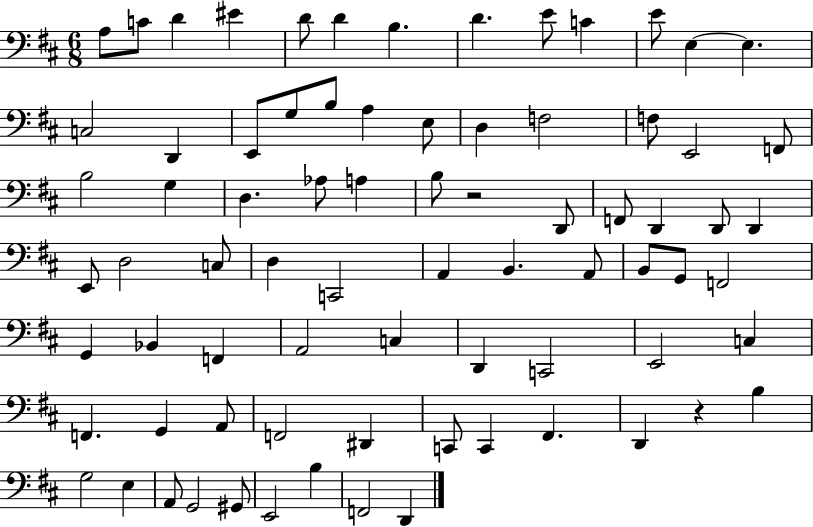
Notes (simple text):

A3/e C4/e D4/q E#4/q D4/e D4/q B3/q. D4/q. E4/e C4/q E4/e E3/q E3/q. C3/h D2/q E2/e G3/e B3/e A3/q E3/e D3/q F3/h F3/e E2/h F2/e B3/h G3/q D3/q. Ab3/e A3/q B3/e R/h D2/e F2/e D2/q D2/e D2/q E2/e D3/h C3/e D3/q C2/h A2/q B2/q. A2/e B2/e G2/e F2/h G2/q Bb2/q F2/q A2/h C3/q D2/q C2/h E2/h C3/q F2/q. G2/q A2/e F2/h D#2/q C2/e C2/q F#2/q. D2/q R/q B3/q G3/h E3/q A2/e G2/h G#2/e E2/h B3/q F2/h D2/q